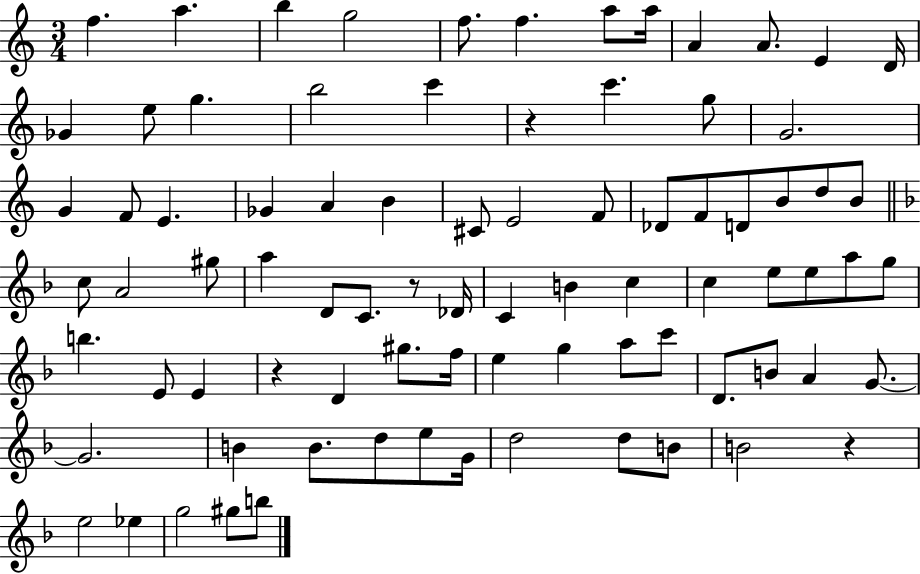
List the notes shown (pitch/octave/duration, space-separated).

F5/q. A5/q. B5/q G5/h F5/e. F5/q. A5/e A5/s A4/q A4/e. E4/q D4/s Gb4/q E5/e G5/q. B5/h C6/q R/q C6/q. G5/e G4/h. G4/q F4/e E4/q. Gb4/q A4/q B4/q C#4/e E4/h F4/e Db4/e F4/e D4/e B4/e D5/e B4/e C5/e A4/h G#5/e A5/q D4/e C4/e. R/e Db4/s C4/q B4/q C5/q C5/q E5/e E5/e A5/e G5/e B5/q. E4/e E4/q R/q D4/q G#5/e. F5/s E5/q G5/q A5/e C6/e D4/e. B4/e A4/q G4/e. G4/h. B4/q B4/e. D5/e E5/e G4/s D5/h D5/e B4/e B4/h R/q E5/h Eb5/q G5/h G#5/e B5/e